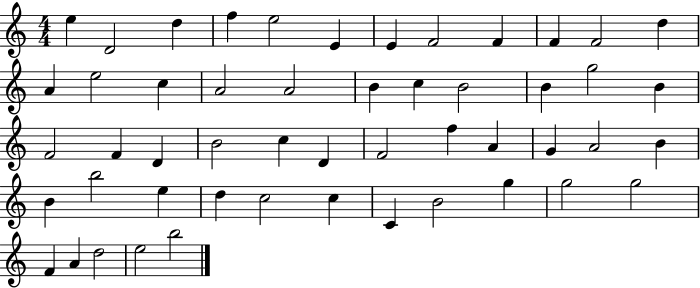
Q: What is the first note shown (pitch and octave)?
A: E5